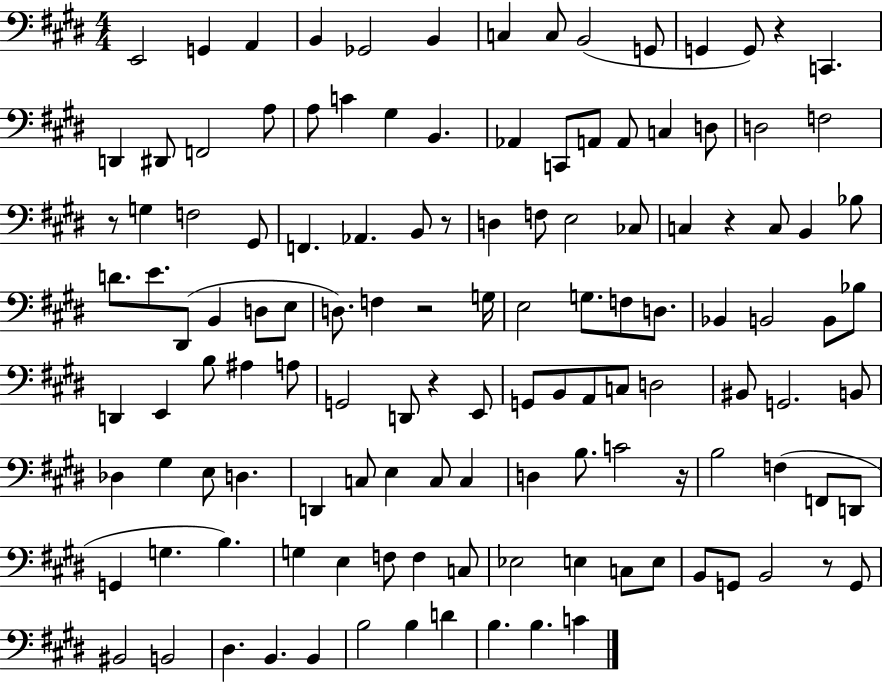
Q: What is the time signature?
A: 4/4